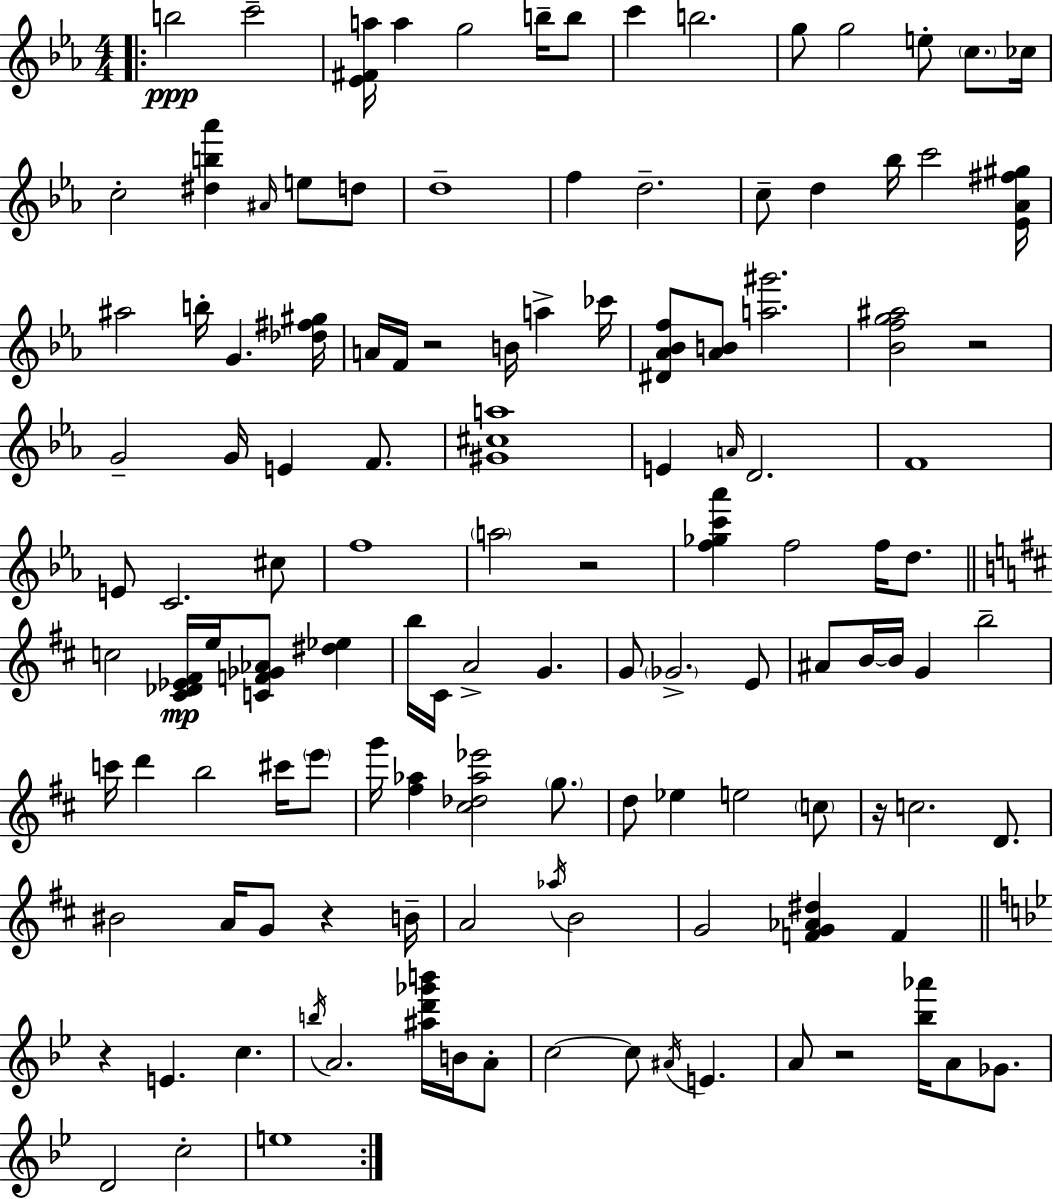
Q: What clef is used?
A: treble